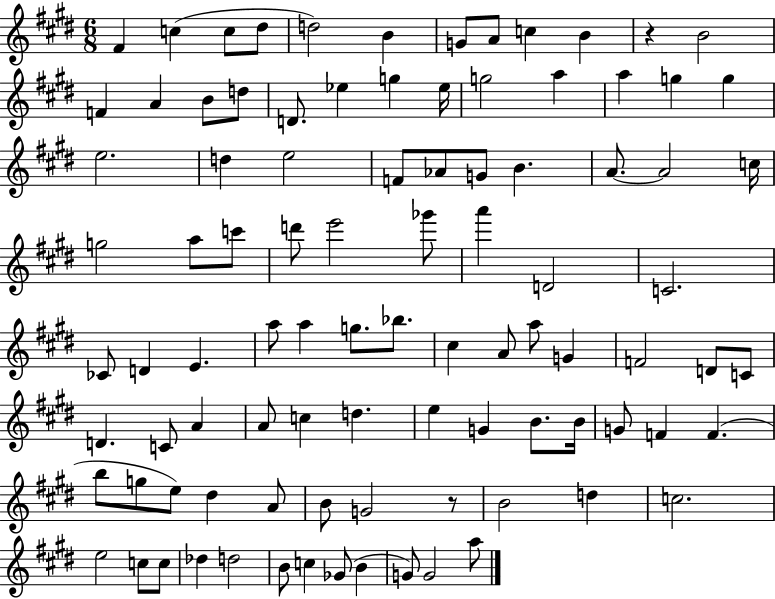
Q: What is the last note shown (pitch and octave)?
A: A5